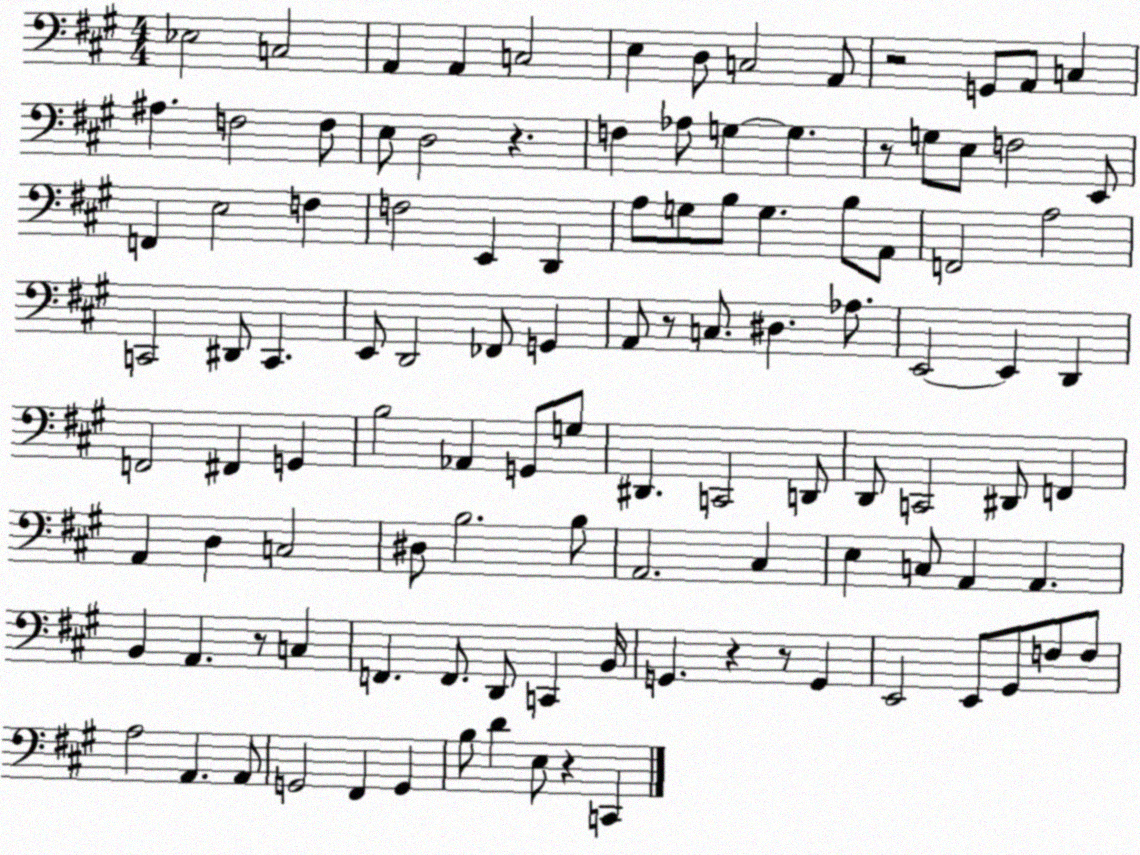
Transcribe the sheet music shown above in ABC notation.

X:1
T:
M:4/4
L:1/8
K:A clef=bass
_E,4 =C,4 | A,,2 A,,2 =C,4 | E,2 D, =C,4 A,, | z4 =G,, A,, =C,2 |
^A,3 =F,4 =F, | E, D,4 z3 | =F,2 _A, =G,2- =G,3 | z =G, E, =F,4 E,, |
=F,,2 E,4 =F,2 | =F,4 E,,2 D,,2 | A, =G, B, =G,3 B, A,, | =F,,4 A,4 |
=C,,4 ^D,, =C,,3 | E,, D,,4 _F,, =G,,2 | A,, z =C,3/2 ^D,3 _A,3/2 | E,,4- E,,2 D,,2 |
=F,,4 ^F,,2 =G,,2 | B,4 _A,,2 =G,, =G, | ^D,,3 =C,,4 =D,, | D,, =C,,4 ^D,, =F,,2 |
A,,2 D,2 =C,4 | ^D, B,6 B, | A,,6 C,2 | E,2 =C, A,,2 A,,3 |
B,,2 A,,3 z =C,2 | =F,,3 =F,,3/2 D,, =C,,2 B,,/2 | =G,,3 z2 z =G,,2 | E,,4 E,, G,, =F, =F, |
A,4 A,,3 A,, | =G,,4 F,,2 =G,,2 | B, D2 E, z2 =C,,2 |]